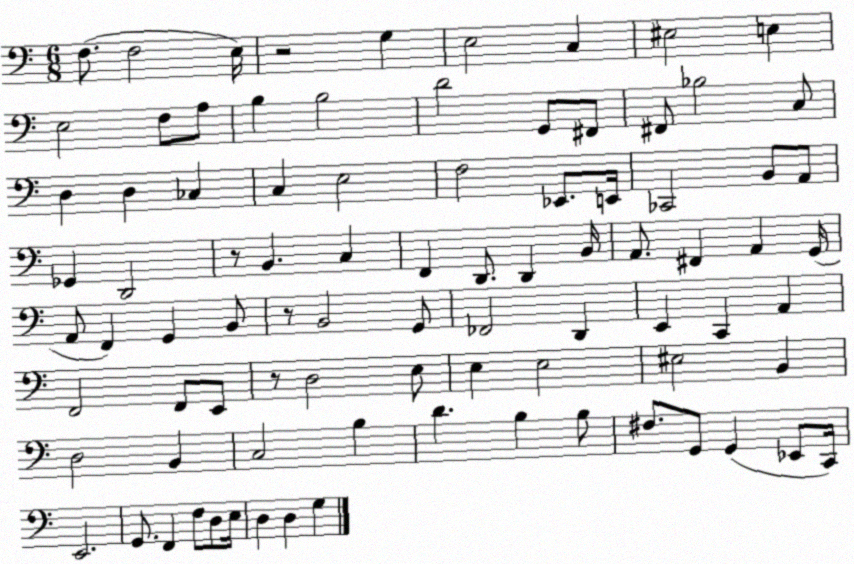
X:1
T:
M:6/8
L:1/8
K:C clef=bass
(F,3/2 F,4 E,/2) | z4 G,2 | E,4 C,2 | ^E,4 =E,2 |
E,4 F, A, | B,2 B,4 | D4 G,, ^F,, | ^F,, _B,4 C, |
D,2 D,2 _C,2 | C,2 E,4 | F,4 _E,,3/2 =E,,/2 | _C,,4 B,, A,, |
_G,,2 D,,4 | z B,,3 C,2 | F,,2 D,,3/2 D,,2 B,,/2 | A,,3/2 ^F,,2 A,,2 (G,,/2 |
A,, F,,2) G,,2 B,, | z B,,4 G,, | _F,,4 D,,2 | E,,2 C,,2 A,,2 |
F,,4 F,, E,, | z D,4 E, | E,2 E,4 | ^E,4 B,,2 |
D,4 B,,2 | C,4 B,2 | D3 B,2 B, | ^F,3/2 G,, (G,,2 _E,, C,,/2) |
E,,6 | G,,3/2 F,,2 F, D, E,/2 | D,2 D,2 G,2 |]